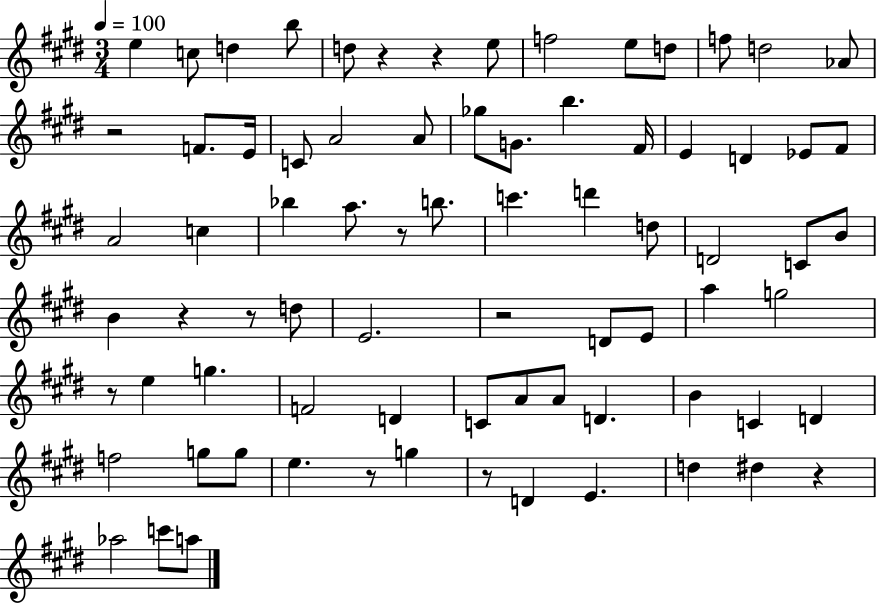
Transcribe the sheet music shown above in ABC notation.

X:1
T:
M:3/4
L:1/8
Q:1/4=100
K:E
e2 =c =d2 b | =d z2 z2 e | =f4 e =d | =f =d4 _A |
z4 =F3/2 E/2 | =C A4 A | _g =G3/2 b3 F/2 | E2 =D2 _E F |
A4 =c2 | _b2 a3/2 z =b3/2 | =c'3 =d'2 =d | =D4 =C B |
B2 z2 z =d | E6 | z4 =D E | a2 =g4 |
z e2 =g3 | =F4 =D2 | =C A A =D3 | B2 =C2 =D2 |
=f4 =g =g | e3 z =g2 | z =D2 E3 | =d2 ^d2 z2 |
_a4 =c' =a |]